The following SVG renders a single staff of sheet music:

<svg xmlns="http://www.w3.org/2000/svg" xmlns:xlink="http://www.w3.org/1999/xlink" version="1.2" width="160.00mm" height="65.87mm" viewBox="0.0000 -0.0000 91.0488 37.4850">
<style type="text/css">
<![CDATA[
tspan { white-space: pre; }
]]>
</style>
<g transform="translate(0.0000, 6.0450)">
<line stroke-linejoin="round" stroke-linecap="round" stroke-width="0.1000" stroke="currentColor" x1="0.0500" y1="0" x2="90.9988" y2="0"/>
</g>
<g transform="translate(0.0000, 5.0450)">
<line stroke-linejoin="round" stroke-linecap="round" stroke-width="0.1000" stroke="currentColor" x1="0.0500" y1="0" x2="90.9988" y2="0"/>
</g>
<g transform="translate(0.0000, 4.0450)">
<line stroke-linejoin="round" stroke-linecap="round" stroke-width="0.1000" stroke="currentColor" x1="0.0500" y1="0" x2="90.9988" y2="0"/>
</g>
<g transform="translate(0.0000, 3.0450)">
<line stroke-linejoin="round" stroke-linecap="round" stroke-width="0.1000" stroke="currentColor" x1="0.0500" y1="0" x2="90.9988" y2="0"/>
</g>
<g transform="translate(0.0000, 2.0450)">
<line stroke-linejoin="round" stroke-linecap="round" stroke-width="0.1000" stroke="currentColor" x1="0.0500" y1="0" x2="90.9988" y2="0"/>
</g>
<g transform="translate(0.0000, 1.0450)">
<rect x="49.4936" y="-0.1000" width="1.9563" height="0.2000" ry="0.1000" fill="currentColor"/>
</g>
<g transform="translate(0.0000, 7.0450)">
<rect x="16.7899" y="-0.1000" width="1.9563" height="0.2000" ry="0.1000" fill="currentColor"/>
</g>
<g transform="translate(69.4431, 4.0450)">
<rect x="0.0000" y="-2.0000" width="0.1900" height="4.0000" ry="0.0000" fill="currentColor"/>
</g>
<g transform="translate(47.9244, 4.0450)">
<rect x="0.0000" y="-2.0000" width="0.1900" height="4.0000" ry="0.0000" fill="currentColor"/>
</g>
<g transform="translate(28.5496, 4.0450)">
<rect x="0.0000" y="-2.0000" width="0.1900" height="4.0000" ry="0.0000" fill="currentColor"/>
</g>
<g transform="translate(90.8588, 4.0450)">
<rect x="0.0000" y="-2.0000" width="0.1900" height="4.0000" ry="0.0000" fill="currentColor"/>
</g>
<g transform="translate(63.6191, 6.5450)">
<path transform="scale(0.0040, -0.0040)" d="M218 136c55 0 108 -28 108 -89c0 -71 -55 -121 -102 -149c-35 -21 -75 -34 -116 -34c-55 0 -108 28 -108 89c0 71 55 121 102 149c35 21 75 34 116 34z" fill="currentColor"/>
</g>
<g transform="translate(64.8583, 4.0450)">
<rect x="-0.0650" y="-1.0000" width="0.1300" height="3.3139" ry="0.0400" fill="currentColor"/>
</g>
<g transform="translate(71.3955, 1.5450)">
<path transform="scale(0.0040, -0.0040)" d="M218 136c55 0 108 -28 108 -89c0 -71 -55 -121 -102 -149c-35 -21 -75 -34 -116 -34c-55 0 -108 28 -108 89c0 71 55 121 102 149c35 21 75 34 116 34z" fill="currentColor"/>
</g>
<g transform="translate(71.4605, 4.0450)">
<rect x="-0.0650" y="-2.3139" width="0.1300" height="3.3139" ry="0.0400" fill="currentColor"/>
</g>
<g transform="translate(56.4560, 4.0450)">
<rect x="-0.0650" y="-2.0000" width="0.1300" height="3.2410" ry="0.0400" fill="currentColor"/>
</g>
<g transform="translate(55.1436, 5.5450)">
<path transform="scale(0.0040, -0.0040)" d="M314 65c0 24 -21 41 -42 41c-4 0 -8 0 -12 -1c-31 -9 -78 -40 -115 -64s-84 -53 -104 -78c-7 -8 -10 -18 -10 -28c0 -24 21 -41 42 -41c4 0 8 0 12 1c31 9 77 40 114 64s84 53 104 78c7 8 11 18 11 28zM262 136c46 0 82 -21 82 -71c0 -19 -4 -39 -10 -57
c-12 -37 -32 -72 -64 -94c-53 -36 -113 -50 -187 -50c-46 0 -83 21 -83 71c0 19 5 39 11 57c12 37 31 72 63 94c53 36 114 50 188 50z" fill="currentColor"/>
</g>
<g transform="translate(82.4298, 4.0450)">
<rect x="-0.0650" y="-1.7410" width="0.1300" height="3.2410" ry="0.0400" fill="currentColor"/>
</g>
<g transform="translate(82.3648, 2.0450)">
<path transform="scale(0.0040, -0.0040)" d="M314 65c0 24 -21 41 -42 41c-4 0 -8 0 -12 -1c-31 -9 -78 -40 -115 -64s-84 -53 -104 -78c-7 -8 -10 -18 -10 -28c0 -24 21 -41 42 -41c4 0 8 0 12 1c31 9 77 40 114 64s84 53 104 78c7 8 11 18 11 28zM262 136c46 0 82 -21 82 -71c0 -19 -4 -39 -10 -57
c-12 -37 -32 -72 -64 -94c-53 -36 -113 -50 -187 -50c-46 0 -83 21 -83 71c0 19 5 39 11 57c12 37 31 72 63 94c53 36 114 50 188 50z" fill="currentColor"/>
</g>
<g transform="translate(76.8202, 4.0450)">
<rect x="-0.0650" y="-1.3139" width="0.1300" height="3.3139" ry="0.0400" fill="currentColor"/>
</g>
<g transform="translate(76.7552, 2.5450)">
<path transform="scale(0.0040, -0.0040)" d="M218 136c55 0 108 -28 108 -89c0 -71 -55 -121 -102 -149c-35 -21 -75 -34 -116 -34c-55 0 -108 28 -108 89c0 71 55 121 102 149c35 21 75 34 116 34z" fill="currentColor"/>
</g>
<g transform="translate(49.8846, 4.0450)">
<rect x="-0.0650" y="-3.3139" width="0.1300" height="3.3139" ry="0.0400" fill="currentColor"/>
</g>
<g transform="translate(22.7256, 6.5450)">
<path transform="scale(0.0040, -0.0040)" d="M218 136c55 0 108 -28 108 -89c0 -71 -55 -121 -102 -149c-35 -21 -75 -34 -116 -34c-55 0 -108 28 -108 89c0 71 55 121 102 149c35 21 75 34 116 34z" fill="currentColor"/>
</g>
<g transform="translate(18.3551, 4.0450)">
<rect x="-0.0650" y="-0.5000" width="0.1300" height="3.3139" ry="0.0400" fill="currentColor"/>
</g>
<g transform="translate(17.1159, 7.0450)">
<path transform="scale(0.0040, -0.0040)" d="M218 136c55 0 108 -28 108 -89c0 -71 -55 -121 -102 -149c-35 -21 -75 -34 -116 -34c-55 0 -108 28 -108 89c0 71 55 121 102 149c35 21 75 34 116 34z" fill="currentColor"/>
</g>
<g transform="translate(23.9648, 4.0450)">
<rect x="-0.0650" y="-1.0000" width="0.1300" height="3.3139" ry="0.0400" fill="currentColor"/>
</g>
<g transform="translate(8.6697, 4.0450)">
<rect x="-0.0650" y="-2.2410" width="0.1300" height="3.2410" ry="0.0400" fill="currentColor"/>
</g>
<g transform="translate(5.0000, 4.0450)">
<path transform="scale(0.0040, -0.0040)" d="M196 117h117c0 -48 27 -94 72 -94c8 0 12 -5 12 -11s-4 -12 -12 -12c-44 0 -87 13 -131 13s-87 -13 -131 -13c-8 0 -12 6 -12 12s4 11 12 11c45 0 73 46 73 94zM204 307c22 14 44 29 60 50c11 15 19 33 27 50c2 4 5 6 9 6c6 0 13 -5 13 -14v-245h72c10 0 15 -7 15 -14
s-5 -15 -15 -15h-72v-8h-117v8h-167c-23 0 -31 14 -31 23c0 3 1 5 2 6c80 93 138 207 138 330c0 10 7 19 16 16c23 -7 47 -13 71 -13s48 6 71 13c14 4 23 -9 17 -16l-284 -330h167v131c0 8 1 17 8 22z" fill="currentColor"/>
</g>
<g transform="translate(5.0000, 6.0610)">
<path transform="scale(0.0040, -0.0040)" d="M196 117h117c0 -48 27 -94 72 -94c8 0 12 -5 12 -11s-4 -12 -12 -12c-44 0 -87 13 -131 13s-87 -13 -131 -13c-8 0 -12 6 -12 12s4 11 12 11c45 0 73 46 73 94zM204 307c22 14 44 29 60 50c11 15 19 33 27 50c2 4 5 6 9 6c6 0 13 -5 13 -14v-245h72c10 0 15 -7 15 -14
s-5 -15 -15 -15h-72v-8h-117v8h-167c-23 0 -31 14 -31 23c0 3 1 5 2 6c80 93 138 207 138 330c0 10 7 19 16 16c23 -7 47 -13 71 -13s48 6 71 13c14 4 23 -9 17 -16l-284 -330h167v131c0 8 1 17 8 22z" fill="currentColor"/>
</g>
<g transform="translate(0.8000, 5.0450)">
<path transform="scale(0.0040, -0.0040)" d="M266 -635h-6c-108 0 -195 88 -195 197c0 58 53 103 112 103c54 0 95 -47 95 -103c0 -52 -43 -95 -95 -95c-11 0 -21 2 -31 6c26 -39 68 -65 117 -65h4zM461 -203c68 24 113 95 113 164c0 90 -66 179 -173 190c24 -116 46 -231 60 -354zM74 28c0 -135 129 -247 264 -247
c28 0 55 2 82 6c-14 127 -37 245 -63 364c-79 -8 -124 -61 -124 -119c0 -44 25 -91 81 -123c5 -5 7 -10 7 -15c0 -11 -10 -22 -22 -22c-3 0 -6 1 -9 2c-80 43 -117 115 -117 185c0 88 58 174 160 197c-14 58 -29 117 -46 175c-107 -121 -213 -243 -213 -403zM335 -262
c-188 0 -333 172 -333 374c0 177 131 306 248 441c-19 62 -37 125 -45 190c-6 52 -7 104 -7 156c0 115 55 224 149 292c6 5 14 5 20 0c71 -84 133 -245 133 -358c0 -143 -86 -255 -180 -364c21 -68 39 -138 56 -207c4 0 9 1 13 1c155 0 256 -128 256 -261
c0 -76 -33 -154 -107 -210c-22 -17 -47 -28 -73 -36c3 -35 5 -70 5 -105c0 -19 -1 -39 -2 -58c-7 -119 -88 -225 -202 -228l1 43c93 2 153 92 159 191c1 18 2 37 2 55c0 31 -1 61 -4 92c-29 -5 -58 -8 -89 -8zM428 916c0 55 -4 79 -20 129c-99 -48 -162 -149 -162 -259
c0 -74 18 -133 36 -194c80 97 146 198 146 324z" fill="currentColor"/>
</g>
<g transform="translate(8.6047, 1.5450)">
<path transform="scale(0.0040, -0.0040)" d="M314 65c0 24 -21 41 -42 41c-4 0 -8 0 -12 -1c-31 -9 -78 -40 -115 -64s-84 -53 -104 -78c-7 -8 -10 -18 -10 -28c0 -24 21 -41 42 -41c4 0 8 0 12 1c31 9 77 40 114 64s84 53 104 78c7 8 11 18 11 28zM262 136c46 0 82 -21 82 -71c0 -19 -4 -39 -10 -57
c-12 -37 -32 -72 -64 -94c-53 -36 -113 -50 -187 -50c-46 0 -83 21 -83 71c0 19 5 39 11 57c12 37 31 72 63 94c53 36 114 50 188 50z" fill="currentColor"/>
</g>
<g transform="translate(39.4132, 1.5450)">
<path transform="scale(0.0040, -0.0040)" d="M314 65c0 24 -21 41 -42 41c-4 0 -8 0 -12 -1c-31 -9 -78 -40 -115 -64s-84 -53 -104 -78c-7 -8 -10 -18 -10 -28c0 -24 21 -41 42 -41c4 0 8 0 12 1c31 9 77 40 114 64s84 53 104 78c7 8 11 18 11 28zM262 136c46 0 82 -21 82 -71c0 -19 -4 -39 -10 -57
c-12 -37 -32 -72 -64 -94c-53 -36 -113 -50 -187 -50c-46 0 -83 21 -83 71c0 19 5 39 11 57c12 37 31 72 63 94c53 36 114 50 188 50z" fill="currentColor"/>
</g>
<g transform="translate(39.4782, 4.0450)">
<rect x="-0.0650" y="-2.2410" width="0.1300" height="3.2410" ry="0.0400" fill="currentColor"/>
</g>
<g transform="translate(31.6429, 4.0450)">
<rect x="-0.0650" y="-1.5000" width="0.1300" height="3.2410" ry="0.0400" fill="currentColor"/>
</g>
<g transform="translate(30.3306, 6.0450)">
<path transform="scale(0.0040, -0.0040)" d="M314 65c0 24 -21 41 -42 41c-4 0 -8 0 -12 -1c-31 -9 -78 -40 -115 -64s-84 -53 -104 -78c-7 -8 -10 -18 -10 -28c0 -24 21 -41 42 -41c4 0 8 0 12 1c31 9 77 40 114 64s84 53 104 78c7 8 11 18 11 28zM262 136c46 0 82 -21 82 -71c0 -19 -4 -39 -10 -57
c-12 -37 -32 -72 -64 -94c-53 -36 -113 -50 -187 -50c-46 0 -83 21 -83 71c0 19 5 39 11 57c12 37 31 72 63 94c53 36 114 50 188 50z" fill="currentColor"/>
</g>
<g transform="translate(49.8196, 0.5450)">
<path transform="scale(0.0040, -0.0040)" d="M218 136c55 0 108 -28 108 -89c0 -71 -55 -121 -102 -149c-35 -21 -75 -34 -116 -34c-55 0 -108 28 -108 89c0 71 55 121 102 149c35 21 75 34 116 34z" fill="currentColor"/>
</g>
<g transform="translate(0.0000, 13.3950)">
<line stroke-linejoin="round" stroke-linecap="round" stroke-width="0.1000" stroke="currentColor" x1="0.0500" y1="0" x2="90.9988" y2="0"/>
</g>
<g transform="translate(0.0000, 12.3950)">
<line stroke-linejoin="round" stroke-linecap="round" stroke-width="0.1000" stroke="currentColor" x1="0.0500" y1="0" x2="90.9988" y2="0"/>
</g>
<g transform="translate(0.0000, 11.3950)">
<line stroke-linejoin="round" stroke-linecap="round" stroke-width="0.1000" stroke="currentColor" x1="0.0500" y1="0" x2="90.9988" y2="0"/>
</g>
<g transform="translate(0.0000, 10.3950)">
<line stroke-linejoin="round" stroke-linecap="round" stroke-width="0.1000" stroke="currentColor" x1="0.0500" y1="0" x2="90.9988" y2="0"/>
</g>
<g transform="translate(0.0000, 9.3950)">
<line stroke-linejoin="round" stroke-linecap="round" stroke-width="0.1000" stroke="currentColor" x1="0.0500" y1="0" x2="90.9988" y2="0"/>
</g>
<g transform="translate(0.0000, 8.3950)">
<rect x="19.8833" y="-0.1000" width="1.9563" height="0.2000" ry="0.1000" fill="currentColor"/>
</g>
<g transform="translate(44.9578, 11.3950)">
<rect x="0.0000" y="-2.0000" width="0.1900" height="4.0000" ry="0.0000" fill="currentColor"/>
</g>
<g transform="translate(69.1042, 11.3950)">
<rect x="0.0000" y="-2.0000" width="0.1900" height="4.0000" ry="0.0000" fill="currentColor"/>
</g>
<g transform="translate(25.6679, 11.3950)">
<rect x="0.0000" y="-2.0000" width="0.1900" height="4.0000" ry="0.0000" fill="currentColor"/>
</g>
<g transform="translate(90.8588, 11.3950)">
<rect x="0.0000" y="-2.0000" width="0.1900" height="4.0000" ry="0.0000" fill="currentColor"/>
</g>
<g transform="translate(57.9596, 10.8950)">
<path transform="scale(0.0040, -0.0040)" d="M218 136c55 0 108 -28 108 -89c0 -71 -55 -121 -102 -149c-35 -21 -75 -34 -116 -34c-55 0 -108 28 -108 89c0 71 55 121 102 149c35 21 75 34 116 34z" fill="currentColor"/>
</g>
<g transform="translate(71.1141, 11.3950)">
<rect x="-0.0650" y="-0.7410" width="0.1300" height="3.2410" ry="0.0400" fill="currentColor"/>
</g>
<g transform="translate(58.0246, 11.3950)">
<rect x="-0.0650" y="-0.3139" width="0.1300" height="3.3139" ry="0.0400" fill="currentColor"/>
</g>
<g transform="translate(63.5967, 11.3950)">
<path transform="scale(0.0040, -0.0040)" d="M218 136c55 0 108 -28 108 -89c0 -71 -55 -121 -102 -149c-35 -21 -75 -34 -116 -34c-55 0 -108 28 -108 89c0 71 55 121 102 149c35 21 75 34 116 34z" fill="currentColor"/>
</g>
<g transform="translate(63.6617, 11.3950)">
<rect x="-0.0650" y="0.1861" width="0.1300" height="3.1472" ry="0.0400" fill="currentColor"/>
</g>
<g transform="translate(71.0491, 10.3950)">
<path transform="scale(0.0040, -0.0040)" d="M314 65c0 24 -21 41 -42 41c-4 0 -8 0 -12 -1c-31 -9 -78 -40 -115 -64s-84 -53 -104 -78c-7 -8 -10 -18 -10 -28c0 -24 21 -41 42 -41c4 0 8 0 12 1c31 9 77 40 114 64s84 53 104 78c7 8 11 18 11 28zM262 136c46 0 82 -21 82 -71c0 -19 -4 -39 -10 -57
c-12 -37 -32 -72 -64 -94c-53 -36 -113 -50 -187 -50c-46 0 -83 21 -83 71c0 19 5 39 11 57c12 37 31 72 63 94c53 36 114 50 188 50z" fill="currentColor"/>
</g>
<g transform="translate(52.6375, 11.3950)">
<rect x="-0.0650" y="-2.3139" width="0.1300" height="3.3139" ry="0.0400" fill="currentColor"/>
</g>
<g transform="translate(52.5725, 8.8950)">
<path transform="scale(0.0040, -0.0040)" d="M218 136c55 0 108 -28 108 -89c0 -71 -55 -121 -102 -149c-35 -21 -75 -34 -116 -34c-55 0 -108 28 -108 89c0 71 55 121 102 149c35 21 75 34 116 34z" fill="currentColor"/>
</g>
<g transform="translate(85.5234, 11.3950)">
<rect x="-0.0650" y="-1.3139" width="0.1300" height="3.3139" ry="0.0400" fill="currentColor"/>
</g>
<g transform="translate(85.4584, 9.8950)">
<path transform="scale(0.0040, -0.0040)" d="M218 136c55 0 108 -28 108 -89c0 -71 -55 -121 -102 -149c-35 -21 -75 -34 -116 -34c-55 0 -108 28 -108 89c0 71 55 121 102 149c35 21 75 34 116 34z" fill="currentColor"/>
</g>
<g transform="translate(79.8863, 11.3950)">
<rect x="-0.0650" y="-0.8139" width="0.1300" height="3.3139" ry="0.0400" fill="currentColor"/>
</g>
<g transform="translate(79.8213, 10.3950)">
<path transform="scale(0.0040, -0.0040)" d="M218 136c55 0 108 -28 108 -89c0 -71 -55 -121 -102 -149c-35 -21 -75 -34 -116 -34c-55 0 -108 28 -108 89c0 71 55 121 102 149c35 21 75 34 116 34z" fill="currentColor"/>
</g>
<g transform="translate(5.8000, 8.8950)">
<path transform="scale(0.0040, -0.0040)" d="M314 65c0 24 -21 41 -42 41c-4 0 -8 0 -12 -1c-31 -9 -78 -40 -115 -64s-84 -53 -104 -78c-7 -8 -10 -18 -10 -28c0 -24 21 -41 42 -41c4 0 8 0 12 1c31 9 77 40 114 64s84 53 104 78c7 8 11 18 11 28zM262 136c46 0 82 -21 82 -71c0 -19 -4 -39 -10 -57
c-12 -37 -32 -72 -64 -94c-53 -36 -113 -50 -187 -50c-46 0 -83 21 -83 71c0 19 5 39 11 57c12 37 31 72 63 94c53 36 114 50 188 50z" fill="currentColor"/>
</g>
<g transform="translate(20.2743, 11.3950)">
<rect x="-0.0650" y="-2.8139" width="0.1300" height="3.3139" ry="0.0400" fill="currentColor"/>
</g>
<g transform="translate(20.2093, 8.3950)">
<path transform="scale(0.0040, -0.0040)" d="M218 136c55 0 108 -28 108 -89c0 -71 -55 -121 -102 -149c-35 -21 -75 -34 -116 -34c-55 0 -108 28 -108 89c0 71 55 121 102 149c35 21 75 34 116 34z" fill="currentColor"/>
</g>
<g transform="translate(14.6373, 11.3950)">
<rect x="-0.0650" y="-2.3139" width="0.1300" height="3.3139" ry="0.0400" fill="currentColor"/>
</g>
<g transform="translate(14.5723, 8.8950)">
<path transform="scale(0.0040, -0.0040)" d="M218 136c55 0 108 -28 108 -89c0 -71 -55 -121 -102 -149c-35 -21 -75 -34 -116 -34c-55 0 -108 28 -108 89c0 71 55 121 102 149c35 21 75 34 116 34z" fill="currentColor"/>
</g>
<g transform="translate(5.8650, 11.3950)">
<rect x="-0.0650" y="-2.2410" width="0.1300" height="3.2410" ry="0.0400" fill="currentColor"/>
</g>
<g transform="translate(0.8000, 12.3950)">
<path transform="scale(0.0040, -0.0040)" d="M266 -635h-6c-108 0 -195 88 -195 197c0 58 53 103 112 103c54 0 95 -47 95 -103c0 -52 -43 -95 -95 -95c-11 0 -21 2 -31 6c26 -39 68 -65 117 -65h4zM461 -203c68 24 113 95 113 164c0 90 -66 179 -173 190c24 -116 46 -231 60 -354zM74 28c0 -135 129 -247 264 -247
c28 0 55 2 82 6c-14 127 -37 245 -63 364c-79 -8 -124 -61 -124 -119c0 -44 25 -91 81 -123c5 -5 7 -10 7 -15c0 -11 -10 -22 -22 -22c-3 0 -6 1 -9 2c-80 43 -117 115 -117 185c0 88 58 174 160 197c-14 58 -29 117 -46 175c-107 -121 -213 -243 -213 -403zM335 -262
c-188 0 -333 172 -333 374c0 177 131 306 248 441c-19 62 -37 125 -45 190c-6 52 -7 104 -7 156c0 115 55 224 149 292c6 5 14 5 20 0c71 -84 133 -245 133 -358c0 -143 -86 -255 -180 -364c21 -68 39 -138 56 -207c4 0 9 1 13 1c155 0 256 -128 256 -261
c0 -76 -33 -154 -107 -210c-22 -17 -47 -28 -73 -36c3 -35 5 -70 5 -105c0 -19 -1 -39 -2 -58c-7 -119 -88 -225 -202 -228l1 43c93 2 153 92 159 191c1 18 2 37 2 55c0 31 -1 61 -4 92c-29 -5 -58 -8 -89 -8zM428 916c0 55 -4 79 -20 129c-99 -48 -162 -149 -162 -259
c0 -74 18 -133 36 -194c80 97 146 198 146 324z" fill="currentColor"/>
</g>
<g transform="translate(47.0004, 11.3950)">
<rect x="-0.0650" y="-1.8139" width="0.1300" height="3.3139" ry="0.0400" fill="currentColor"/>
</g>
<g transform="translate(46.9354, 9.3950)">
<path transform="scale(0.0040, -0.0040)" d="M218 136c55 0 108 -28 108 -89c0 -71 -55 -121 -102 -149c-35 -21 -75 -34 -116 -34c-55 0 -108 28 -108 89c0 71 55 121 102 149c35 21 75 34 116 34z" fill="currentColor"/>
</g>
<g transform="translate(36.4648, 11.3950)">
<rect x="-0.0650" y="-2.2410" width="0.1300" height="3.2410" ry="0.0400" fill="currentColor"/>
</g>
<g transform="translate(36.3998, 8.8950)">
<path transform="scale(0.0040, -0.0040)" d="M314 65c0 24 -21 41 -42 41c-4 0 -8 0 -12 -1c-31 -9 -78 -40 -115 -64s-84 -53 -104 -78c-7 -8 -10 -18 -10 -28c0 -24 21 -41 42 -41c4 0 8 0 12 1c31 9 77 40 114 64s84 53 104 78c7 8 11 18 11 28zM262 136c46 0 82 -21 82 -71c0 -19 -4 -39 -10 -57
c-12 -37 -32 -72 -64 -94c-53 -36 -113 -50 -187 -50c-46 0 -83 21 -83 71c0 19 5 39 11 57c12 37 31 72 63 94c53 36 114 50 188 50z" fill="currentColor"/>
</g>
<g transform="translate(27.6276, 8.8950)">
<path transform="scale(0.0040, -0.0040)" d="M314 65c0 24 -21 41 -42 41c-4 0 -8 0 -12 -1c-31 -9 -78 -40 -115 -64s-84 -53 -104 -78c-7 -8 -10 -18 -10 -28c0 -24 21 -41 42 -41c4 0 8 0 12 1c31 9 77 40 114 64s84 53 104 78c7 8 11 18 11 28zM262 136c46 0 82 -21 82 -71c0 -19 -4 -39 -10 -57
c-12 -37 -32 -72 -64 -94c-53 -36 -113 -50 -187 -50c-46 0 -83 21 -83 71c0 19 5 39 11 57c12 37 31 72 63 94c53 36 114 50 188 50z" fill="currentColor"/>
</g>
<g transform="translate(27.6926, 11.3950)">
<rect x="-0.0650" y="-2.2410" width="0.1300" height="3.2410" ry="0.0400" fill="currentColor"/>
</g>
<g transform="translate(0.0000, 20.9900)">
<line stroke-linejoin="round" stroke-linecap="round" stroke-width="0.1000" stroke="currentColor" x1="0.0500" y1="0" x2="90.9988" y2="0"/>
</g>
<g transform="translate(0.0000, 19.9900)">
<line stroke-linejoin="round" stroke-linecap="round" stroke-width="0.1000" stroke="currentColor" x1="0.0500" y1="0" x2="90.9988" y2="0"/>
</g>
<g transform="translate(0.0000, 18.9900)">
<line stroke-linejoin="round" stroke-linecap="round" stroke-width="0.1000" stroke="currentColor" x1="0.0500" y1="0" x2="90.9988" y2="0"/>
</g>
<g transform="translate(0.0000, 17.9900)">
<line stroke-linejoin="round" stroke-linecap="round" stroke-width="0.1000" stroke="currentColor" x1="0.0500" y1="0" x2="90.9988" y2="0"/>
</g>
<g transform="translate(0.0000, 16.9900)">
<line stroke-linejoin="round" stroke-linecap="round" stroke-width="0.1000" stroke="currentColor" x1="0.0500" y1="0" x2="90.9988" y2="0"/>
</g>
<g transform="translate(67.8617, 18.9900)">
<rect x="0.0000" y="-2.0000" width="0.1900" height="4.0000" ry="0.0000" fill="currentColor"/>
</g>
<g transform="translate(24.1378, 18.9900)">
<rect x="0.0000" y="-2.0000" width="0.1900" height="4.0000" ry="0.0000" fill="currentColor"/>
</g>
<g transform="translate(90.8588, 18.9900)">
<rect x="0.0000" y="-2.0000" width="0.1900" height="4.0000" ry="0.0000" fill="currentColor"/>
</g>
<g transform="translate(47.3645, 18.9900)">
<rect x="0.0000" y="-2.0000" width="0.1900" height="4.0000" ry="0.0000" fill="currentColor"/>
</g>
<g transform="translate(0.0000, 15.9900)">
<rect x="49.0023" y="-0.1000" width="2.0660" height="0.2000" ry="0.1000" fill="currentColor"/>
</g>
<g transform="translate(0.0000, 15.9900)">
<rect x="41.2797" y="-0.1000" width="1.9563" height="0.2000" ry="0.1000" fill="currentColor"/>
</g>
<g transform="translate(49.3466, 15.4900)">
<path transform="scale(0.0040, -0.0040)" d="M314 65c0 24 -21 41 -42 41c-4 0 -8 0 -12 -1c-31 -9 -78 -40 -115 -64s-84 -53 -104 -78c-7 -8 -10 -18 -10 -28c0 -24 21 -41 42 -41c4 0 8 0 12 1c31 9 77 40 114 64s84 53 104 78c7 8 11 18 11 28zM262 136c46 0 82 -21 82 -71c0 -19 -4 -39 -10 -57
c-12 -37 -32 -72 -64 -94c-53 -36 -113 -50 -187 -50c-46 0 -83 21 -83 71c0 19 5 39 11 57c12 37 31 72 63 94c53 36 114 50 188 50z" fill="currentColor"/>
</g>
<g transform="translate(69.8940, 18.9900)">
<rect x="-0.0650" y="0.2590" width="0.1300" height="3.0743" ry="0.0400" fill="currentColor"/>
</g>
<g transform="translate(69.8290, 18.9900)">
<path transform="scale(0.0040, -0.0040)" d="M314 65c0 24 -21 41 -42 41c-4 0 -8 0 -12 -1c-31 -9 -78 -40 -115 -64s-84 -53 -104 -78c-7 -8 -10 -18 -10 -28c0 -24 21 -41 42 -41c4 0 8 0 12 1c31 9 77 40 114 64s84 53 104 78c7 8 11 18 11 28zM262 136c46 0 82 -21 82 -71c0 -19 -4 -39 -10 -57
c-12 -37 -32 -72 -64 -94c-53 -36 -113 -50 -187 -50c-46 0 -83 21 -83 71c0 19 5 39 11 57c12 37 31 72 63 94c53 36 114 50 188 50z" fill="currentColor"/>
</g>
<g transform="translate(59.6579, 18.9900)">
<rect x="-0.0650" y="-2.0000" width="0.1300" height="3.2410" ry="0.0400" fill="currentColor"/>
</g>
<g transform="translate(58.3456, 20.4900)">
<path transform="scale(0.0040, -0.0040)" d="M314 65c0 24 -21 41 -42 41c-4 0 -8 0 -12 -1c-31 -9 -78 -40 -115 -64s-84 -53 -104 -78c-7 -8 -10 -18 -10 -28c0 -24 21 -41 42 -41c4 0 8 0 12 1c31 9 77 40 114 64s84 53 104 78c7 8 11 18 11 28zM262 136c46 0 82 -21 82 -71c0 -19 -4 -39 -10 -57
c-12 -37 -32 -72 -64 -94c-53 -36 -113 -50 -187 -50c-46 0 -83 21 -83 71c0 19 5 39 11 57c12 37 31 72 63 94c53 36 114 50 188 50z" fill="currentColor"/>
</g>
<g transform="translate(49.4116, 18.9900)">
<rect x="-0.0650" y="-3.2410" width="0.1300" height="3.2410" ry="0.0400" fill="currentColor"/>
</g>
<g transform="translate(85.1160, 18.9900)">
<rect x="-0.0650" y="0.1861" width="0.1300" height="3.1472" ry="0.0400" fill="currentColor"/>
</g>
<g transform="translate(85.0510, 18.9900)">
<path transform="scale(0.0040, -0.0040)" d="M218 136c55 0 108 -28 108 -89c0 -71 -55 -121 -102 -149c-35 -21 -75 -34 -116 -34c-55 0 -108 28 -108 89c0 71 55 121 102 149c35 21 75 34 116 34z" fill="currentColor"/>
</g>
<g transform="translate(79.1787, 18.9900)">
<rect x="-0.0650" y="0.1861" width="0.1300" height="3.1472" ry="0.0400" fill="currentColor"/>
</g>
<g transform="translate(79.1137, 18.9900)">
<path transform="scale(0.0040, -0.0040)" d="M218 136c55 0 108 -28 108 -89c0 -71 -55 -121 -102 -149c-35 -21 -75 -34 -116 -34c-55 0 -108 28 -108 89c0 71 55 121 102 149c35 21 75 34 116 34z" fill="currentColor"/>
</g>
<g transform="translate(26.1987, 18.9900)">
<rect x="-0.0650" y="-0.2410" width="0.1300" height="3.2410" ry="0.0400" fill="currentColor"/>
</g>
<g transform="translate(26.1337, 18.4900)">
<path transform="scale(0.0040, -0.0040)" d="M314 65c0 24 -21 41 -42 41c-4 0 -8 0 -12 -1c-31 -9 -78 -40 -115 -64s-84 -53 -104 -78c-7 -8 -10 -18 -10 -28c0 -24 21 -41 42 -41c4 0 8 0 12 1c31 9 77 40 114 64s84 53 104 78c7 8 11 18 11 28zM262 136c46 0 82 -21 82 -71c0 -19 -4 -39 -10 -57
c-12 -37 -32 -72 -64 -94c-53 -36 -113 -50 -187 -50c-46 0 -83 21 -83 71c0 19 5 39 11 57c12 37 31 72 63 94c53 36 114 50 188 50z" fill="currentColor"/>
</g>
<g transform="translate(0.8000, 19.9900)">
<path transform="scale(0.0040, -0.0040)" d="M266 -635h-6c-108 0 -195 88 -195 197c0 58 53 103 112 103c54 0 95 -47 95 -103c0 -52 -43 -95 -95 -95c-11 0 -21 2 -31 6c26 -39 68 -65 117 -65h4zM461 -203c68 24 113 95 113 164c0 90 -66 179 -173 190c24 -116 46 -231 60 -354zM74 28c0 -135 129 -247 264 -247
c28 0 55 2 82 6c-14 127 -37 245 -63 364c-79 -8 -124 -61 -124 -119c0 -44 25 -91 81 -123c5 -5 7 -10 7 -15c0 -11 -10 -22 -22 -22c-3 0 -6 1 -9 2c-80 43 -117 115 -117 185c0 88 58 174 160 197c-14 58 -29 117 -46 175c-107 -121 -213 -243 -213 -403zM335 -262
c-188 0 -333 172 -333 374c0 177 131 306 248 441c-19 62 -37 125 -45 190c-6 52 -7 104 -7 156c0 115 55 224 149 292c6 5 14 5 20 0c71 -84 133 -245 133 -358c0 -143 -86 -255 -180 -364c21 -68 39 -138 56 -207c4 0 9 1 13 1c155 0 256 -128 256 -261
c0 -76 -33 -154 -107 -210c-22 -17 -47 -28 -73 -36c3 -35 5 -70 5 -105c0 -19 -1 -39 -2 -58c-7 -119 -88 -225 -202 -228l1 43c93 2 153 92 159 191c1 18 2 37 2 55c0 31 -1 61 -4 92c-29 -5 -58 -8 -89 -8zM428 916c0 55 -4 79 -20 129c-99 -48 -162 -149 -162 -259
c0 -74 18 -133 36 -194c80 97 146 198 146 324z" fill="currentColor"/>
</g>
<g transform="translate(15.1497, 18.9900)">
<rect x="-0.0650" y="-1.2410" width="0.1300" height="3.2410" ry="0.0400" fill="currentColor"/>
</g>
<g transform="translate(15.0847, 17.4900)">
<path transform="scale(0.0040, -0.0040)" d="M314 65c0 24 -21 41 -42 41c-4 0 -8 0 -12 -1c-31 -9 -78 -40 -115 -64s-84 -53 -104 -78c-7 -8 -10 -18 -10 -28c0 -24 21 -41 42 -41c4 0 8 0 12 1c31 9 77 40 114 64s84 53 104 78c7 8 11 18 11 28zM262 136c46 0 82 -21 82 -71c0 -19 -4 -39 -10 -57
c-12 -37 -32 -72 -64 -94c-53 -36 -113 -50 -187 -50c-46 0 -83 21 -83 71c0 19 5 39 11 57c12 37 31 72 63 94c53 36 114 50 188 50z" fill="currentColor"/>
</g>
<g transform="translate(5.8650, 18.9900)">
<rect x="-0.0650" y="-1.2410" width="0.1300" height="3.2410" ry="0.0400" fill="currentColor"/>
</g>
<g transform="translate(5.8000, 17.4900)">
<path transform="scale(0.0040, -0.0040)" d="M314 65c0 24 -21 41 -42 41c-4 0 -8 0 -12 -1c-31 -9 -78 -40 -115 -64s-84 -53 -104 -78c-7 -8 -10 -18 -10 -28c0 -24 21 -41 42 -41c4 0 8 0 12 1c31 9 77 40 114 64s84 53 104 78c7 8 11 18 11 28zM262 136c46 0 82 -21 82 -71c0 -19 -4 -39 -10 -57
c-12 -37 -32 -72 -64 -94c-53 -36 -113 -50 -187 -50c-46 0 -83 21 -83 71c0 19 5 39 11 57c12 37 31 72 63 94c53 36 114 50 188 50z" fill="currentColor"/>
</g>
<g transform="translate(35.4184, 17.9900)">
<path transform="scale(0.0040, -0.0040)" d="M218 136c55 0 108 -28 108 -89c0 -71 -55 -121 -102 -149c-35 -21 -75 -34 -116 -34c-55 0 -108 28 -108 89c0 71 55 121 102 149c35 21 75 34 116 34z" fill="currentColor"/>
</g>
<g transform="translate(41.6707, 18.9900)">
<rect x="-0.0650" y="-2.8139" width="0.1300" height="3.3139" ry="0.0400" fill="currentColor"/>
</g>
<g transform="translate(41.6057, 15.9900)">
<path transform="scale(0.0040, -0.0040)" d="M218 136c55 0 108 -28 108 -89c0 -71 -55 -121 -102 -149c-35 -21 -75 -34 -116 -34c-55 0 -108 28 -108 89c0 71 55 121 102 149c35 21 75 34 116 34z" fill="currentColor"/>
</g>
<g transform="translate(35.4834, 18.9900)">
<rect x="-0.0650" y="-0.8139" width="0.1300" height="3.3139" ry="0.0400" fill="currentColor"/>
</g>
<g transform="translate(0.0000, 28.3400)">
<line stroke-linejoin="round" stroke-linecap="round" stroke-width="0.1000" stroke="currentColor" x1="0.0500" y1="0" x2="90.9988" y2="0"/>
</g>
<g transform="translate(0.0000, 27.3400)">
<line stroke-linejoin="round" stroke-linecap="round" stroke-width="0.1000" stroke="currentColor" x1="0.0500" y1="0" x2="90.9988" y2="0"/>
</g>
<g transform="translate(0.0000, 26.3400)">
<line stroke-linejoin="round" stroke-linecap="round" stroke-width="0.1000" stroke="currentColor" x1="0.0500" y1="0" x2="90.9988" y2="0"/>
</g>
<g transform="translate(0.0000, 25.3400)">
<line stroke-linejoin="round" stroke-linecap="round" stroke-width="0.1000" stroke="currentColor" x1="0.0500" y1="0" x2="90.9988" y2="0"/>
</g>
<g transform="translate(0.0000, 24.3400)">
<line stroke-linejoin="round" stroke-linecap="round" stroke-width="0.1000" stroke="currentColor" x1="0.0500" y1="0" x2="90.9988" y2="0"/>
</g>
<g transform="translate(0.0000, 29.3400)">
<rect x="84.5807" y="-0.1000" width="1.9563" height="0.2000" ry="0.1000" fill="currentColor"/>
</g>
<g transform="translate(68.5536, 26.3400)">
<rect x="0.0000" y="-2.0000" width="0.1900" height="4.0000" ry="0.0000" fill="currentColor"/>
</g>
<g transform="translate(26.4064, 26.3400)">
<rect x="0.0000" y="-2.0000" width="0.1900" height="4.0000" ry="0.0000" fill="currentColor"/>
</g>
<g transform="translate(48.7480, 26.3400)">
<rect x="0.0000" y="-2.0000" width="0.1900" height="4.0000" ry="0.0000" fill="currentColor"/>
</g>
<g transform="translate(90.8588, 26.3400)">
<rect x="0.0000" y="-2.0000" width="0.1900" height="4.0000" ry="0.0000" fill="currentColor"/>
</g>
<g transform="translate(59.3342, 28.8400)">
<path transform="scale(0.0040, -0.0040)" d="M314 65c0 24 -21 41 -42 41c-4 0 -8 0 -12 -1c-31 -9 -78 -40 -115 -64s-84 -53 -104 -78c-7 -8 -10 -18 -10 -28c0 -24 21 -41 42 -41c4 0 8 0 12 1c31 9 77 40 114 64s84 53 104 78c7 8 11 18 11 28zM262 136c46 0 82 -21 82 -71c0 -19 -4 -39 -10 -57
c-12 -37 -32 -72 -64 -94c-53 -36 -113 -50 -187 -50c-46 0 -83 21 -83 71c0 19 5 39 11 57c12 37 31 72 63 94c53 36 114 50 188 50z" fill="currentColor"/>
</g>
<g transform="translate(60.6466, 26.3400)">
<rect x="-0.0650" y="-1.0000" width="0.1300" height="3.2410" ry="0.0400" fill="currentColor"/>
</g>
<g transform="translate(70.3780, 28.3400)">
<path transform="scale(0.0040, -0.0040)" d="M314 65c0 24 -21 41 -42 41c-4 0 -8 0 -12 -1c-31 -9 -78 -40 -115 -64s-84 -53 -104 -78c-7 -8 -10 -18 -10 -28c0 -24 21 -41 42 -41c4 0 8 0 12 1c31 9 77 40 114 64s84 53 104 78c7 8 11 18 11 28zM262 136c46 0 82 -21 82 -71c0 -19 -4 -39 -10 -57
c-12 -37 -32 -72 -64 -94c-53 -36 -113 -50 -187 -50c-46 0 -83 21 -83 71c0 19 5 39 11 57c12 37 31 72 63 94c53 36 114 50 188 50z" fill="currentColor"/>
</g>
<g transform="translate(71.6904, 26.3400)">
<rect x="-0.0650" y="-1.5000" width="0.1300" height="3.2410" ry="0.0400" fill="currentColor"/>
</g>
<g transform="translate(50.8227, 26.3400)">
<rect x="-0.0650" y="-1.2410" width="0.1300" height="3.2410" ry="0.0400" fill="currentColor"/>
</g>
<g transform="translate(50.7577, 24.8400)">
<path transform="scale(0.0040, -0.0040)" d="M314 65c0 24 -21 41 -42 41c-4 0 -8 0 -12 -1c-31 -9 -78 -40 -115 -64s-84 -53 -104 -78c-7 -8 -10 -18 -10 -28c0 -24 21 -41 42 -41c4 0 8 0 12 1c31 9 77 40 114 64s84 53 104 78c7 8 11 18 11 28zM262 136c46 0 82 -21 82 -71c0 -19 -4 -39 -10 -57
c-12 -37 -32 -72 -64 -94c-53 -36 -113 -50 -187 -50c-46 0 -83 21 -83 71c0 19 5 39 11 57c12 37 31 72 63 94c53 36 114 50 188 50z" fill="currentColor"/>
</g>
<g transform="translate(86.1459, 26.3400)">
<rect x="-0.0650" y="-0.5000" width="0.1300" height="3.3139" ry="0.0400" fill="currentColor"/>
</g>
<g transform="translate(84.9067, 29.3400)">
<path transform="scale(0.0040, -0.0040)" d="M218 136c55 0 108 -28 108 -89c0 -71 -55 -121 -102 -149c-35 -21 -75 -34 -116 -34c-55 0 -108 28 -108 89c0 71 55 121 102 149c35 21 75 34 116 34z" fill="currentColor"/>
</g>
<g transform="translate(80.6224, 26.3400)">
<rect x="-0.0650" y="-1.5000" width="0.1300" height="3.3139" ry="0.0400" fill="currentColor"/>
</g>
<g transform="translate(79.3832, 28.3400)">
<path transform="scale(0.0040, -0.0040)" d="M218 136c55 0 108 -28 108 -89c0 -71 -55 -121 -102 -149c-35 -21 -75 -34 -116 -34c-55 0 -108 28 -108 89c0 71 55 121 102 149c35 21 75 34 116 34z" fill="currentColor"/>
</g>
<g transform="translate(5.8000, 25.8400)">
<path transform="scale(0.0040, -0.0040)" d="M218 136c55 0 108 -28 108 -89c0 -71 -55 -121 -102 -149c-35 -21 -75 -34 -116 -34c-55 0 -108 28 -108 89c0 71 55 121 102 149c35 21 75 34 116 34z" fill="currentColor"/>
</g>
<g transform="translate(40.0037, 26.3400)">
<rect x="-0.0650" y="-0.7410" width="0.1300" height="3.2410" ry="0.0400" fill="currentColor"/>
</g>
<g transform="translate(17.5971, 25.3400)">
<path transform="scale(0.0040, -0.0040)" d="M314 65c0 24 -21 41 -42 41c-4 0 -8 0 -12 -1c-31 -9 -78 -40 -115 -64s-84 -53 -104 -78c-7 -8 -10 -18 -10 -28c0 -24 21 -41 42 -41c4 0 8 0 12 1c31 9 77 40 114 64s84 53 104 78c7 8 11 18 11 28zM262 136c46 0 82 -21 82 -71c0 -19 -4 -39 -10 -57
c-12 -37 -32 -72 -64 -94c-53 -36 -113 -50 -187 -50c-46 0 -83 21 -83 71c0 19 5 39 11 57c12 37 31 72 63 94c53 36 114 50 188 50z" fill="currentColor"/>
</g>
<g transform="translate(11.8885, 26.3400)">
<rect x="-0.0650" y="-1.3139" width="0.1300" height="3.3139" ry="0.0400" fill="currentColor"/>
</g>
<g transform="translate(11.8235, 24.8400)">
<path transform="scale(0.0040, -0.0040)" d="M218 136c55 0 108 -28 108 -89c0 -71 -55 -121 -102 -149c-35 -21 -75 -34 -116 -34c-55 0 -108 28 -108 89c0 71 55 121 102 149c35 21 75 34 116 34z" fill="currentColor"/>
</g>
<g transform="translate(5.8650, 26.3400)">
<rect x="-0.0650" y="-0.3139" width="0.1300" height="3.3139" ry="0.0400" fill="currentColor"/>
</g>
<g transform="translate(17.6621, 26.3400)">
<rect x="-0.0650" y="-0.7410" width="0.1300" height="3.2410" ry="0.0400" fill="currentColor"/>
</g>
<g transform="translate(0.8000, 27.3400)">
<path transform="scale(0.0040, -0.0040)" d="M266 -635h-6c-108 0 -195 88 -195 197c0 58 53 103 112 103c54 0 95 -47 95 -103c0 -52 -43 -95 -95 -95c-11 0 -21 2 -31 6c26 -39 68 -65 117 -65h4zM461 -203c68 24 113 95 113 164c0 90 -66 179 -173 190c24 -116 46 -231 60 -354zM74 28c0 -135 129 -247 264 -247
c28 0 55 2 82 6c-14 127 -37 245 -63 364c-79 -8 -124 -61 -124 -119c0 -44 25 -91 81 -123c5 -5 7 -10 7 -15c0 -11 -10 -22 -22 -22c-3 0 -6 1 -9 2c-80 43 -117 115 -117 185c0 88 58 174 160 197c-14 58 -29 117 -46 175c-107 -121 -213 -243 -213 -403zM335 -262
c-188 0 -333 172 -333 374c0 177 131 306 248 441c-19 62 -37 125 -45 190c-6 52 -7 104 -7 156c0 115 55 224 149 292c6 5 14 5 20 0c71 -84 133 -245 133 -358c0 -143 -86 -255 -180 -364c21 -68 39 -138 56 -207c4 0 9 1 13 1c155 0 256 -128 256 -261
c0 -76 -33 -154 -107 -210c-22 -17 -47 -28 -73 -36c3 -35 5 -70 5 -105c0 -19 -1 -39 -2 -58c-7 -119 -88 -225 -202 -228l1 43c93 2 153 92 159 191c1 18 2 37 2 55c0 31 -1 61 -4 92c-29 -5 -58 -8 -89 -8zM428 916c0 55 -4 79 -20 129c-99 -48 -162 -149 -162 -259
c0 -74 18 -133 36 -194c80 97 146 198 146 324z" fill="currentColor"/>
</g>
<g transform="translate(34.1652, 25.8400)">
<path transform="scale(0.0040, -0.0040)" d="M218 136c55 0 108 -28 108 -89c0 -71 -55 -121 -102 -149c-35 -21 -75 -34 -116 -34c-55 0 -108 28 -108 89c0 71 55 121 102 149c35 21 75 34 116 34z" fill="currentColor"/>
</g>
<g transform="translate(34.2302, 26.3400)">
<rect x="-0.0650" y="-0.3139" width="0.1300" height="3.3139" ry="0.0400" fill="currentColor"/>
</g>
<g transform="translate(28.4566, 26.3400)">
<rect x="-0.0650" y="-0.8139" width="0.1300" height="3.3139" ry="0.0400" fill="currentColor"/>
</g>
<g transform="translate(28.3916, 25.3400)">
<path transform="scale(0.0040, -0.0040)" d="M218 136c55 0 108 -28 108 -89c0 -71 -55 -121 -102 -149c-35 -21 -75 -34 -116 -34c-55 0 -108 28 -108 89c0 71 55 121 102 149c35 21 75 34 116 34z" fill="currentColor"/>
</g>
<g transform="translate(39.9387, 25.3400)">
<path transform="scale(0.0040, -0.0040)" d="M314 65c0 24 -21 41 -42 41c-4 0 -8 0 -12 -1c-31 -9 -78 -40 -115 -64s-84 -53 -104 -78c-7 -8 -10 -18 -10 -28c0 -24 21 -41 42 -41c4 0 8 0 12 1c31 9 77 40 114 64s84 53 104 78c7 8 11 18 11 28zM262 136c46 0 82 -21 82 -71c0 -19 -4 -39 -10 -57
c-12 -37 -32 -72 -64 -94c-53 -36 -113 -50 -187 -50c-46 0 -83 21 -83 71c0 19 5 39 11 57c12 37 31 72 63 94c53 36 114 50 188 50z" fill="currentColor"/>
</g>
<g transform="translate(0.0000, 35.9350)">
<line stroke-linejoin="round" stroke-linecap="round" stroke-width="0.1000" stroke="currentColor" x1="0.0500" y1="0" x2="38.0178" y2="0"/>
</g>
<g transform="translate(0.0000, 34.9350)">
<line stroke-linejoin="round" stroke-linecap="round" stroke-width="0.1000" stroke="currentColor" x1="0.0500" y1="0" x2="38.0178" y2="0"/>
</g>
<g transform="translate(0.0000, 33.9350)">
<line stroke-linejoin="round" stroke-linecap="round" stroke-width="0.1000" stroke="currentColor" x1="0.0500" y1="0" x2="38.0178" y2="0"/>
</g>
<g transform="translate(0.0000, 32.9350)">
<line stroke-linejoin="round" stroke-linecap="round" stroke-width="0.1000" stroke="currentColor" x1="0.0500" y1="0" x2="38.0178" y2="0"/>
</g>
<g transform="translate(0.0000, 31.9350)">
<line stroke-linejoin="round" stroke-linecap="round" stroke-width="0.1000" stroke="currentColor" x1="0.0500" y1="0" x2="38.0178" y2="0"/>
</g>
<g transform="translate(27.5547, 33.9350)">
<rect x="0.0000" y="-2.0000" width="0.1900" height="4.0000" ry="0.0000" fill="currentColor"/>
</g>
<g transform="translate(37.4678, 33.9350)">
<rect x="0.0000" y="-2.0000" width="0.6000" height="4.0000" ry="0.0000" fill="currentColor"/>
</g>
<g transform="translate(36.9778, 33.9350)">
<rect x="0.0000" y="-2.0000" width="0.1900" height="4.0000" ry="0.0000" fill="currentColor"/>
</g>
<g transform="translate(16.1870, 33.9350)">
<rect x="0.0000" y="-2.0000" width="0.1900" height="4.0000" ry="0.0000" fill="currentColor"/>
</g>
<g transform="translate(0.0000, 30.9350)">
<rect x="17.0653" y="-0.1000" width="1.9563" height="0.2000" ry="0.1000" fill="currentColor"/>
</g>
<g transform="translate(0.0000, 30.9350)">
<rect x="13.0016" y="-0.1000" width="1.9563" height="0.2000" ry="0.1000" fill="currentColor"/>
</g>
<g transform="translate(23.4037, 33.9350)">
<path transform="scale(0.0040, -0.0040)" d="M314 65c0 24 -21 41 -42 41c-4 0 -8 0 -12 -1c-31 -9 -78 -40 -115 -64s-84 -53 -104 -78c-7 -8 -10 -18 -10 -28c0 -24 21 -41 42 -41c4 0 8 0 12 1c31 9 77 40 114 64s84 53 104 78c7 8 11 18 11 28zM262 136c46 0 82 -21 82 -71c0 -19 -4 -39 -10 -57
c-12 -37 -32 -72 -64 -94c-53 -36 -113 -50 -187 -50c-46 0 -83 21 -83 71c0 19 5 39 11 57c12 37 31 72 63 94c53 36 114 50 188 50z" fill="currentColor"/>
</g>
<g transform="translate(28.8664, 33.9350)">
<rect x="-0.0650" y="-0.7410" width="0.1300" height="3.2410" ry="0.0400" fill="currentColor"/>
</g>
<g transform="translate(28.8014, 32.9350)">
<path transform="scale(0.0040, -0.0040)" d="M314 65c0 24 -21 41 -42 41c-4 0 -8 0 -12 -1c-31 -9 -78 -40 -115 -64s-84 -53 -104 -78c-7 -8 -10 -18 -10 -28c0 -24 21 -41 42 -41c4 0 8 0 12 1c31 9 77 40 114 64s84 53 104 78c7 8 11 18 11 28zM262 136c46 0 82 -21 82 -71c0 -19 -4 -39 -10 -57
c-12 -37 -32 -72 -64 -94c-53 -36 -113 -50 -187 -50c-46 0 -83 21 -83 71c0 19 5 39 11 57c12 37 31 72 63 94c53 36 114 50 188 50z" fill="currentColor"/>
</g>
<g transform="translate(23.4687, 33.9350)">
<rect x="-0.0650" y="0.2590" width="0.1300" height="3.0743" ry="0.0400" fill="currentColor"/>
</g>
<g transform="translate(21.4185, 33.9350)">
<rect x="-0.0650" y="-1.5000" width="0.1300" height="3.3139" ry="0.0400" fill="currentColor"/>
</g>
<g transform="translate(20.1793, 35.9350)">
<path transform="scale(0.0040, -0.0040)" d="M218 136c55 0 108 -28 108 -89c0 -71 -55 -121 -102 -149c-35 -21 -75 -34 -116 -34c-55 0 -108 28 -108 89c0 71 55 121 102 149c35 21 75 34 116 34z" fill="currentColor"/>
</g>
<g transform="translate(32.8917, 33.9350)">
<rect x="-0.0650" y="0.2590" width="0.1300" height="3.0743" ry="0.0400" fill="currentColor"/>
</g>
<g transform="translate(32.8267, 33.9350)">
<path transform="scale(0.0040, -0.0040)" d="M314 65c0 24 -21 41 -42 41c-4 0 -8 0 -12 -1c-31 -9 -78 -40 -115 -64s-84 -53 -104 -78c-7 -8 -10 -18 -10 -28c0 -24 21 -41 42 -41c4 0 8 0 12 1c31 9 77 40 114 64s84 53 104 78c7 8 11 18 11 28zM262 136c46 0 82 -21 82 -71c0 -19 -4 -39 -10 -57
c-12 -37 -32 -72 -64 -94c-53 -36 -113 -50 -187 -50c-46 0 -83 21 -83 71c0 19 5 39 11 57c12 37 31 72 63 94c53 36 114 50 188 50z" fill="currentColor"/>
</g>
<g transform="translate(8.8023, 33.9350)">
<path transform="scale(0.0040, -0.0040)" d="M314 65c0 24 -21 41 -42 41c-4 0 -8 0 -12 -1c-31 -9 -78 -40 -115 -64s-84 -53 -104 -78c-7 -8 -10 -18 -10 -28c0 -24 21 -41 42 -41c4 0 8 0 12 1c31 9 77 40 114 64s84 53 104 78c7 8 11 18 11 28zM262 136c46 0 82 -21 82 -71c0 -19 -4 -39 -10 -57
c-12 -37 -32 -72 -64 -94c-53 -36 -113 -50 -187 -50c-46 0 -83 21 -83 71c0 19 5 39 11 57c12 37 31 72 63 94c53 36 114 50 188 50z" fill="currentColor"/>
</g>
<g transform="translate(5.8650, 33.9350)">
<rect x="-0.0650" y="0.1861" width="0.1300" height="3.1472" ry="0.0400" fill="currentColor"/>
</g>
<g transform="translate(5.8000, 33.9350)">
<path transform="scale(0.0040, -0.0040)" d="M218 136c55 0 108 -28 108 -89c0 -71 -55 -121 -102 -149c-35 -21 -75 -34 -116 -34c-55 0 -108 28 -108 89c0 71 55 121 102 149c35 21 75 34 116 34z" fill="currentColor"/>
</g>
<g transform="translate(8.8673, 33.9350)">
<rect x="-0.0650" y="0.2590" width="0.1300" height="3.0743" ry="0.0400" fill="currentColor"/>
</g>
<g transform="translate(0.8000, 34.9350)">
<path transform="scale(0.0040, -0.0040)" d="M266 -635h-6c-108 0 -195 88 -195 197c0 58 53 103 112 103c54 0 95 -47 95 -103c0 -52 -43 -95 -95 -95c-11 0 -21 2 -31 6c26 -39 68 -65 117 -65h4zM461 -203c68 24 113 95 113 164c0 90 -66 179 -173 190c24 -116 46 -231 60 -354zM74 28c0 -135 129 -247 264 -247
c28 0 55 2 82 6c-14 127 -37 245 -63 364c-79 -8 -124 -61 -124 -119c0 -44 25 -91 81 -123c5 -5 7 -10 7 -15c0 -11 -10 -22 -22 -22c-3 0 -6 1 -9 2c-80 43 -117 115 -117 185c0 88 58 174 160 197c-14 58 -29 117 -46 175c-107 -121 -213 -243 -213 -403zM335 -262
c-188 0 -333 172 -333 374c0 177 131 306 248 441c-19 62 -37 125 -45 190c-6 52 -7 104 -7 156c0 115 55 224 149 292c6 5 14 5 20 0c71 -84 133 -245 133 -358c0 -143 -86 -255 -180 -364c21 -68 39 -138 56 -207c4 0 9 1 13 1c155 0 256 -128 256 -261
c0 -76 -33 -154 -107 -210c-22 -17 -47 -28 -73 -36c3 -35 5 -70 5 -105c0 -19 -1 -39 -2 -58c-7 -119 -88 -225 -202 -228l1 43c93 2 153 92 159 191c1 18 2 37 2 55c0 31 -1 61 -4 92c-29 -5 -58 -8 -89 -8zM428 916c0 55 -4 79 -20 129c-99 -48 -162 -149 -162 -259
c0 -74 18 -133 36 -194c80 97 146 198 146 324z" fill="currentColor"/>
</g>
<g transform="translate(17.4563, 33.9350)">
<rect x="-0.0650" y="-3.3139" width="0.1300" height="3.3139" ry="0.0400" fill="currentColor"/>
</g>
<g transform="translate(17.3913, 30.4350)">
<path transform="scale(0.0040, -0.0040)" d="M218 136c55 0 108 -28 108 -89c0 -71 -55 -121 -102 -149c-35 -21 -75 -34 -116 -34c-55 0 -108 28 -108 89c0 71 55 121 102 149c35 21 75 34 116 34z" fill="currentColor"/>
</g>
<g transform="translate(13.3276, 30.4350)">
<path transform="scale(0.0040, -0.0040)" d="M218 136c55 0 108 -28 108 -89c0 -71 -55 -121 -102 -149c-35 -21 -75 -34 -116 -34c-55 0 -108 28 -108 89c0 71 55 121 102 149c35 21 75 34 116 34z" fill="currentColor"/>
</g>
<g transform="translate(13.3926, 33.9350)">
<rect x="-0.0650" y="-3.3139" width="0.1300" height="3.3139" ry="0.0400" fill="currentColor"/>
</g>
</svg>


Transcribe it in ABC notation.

X:1
T:
M:4/4
L:1/8
K:C
g4 C2 D2 | E4 g4 | b2 F4 D2 | g2 e2 f4 |
g4 g2 a2 | g4 g4 | f2 g2 c2 B2 | d4 d2 e2 |
e4 e4 | c4 d2 a2 | b4 F4 | B4 B2 B2 |
c2 e2 d4 | d2 c2 d4 | e4 D4 | E4 E2 C2 |
B2 B4 b2 | b2 E2 B4 | d4 B4 |]